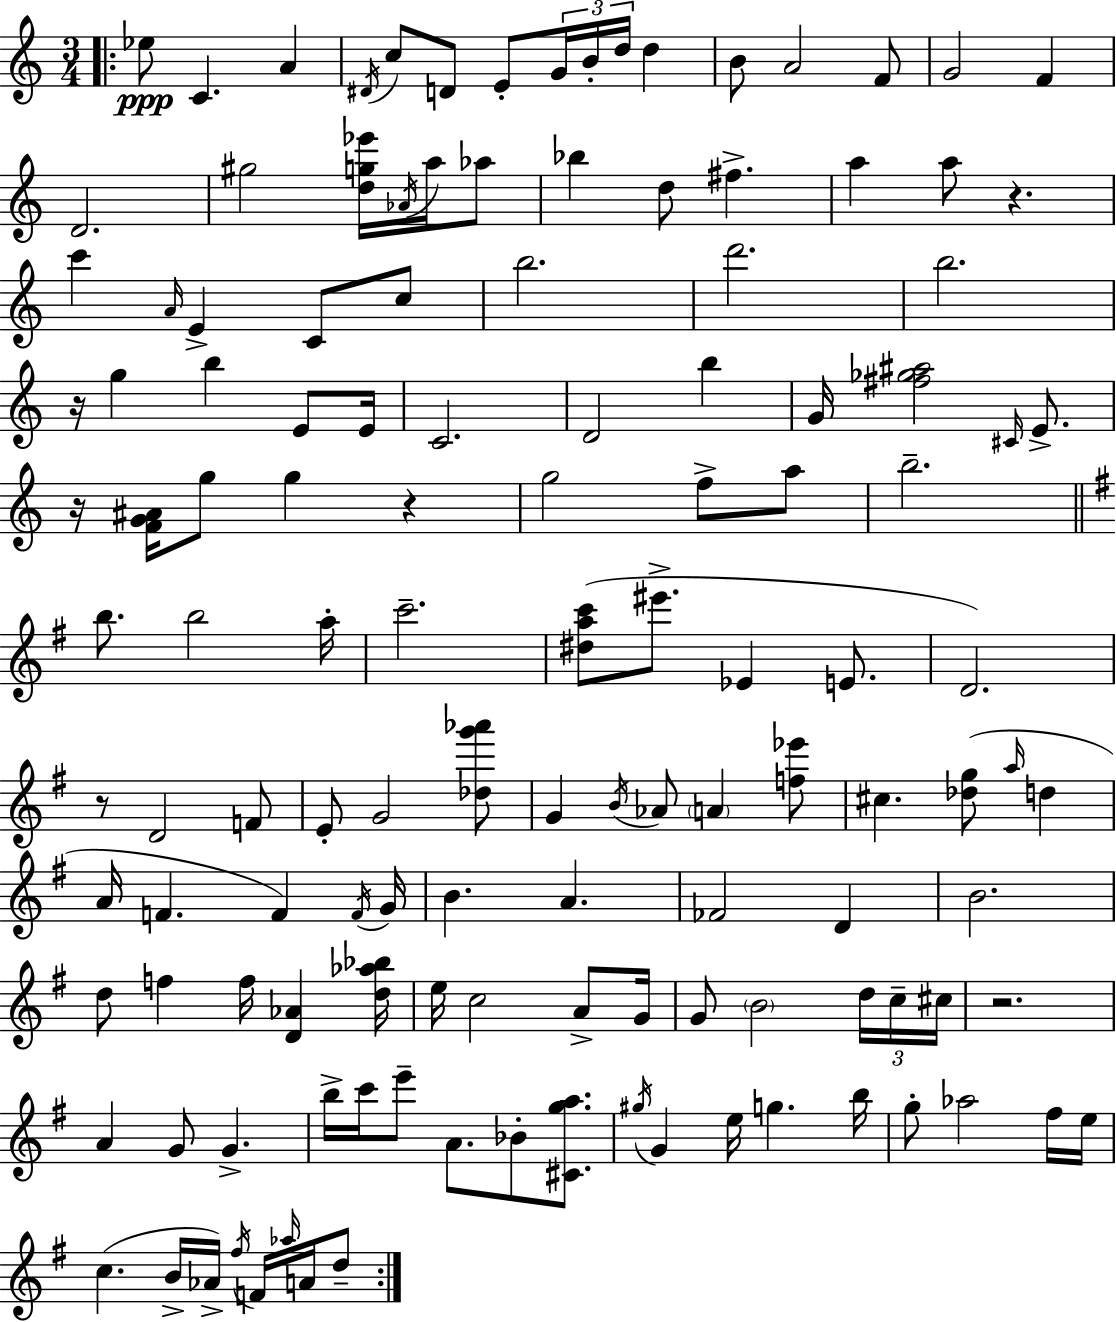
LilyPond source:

{
  \clef treble
  \numericTimeSignature
  \time 3/4
  \key a \minor
  \repeat volta 2 { \bar ".|:" ees''8\ppp c'4. a'4 | \acciaccatura { dis'16 } c''8 d'8 e'8-. \tuplet 3/2 { g'16 b'16-. d''16 } d''4 | b'8 a'2 f'8 | g'2 f'4 | \break d'2. | gis''2 <d'' g'' ees'''>16 \acciaccatura { aes'16 } a''16 aes''8 | bes''4 d''8 fis''4.-> | a''4 a''8 r4. | \break c'''4 \grace { a'16 } e'4-> c'8 c''8 | b''2. | d'''2. | b''2. | \break r16 g''4 b''4 e'8 e'16 | c'2. | d'2 b''4 | g'16 <fis'' ges'' ais''>2 \grace { cis'16 } e'8.-> | \break r16 <f' g' ais'>16 g''8 g''4 r4 | g''2 f''8-> a''8 | b''2.-- | \bar "||" \break \key g \major b''8. b''2 a''16-. | c'''2.-- | <dis'' a'' c'''>8( eis'''8.-> ees'4 e'8. | d'2.) | \break r8 d'2 f'8 | e'8-. g'2 <des'' g''' aes'''>8 | g'4 \acciaccatura { b'16 } aes'8 \parenthesize a'4 <f'' ees'''>8 | cis''4. <des'' g''>8( \grace { a''16 } d''4 | \break a'16 f'4. f'4) \acciaccatura { f'16 } g'16 | b'4. a'4. | fes'2 d'4 | b'2. | \break d''8 f''4 f''16 <d' aes'>4 <d'' aes'' bes''>16 | e''16 c''2 a'8-> g'16 | g'8 \parenthesize b'2 \tuplet 3/2 { d''16 c''16-- cis''16 } | r2. | \break a'4 g'8 g'4.-> | b''16-> c'''16 e'''8-- a'8. bes'8-. <cis' g'' a''>8. | \acciaccatura { gis''16 } g'4 e''16 g''4. b''16 | g''8-. aes''2 fis''16 e''16 | \break c''4.( b'16-> aes'16->) \acciaccatura { fis''16 } f'16 \grace { aes''16 } a'16 d''8-- | }
}